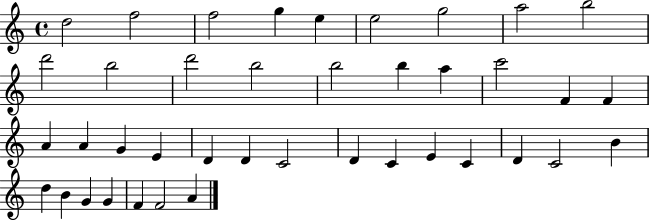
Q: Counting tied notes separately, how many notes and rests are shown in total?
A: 40